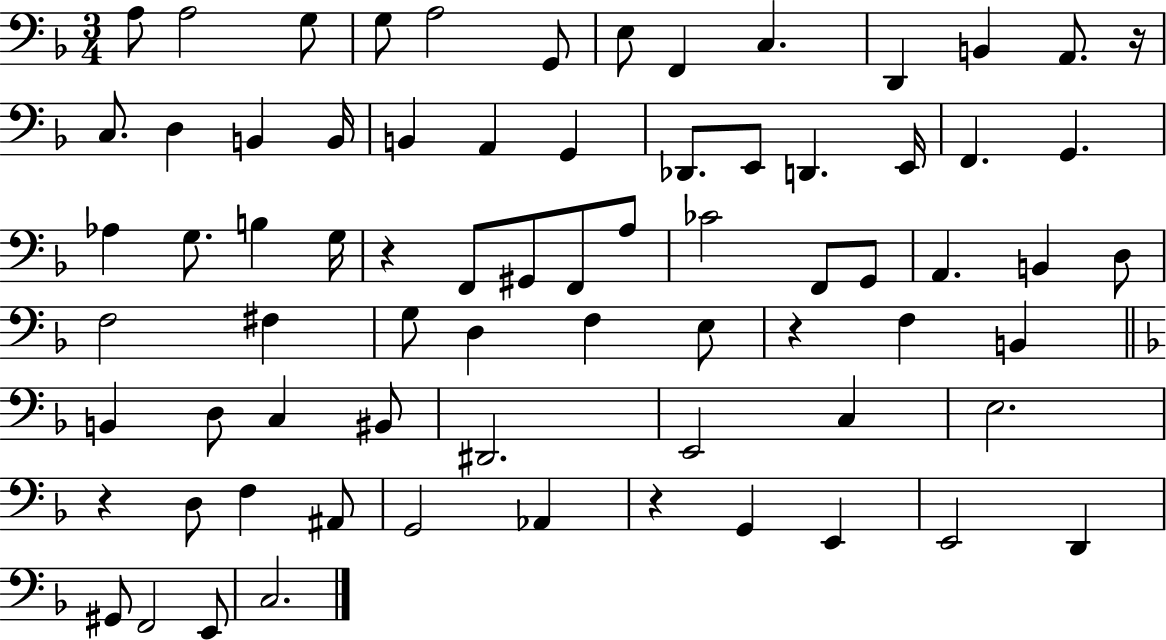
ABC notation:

X:1
T:
M:3/4
L:1/8
K:F clef=bass
A, A,4 G, | G, A,4 G,, | E, F,,2 C,3 | D,,2 =B,,2 A,,3/2 z/2 |
C,3/2 D,2 =B,,2 =B,,/2 | =B,,2 A,,2 G,,2 | _D,,3/2 E,, =D,,3 E,,/2 | F,,3 G,,3 |
_A,2 G,3/2 =B,2 G,/2 | z2 F,, ^G,, F,, A, | _C4 F,, G,, | A,,3 =B,,2 D, |
F,4 ^F,2 | G, D,2 F,2 E, | z2 F,2 =B,,2 ||
K:F clef=bass
=B,,2 D, C,2 ^B,, | ^D,,6 | E,,4 C,2 | E,6 |
z2 D, F,2 ^A,, | G,,4 _A,,2 | z2 G,,2 E,,2 | E,,4 D,,2 |
^G,, F,,4 E,, | C,6 |]